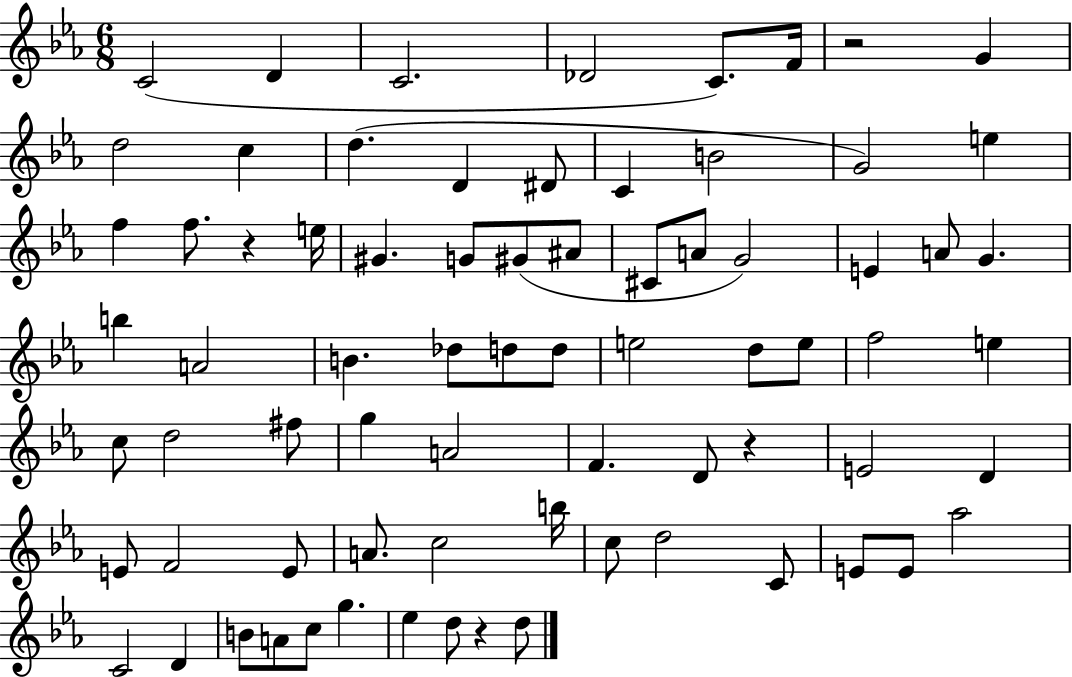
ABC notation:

X:1
T:
M:6/8
L:1/8
K:Eb
(C4 D2 | C6 | _D4 C3/2) F/2 | z4 G2 |
d4 c2 | (d3 D2 ^D | C2 =B4 | G4) =e2 |
f2 f3/2 z2 =e/2 | ^G3 =G (^G ^A | ^C =A G4) | =E2 =A G3 |
=b2 =A4 | =B3 _d =d =d | =e4 d =e | f4 =e2 |
c d4 ^f | g2 =A4 | F3 D z2 | =E4 D2 |
=E F4 =E | =A3/2 c4 =b/2 | c d4 C | =E =E a4 |
C4 D2 | =B =A c g3 | e2 d z2 d |]